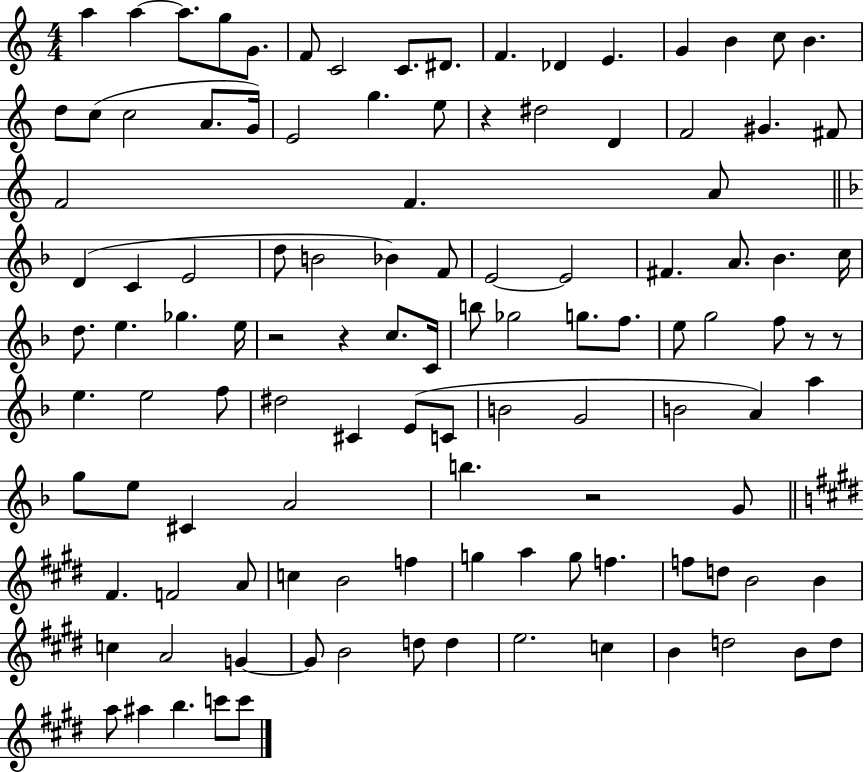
A5/q A5/q A5/e. G5/e G4/e. F4/e C4/h C4/e. D#4/e. F4/q. Db4/q E4/q. G4/q B4/q C5/e B4/q. D5/e C5/e C5/h A4/e. G4/s E4/h G5/q. E5/e R/q D#5/h D4/q F4/h G#4/q. F#4/e F4/h F4/q. A4/e D4/q C4/q E4/h D5/e B4/h Bb4/q F4/e E4/h E4/h F#4/q. A4/e. Bb4/q. C5/s D5/e. E5/q. Gb5/q. E5/s R/h R/q C5/e. C4/s B5/e Gb5/h G5/e. F5/e. E5/e G5/h F5/e R/e R/e E5/q. E5/h F5/e D#5/h C#4/q E4/e C4/e B4/h G4/h B4/h A4/q A5/q G5/e E5/e C#4/q A4/h B5/q. R/h G4/e F#4/q. F4/h A4/e C5/q B4/h F5/q G5/q A5/q G5/e F5/q. F5/e D5/e B4/h B4/q C5/q A4/h G4/q G4/e B4/h D5/e D5/q E5/h. C5/q B4/q D5/h B4/e D5/e A5/e A#5/q B5/q. C6/e C6/e